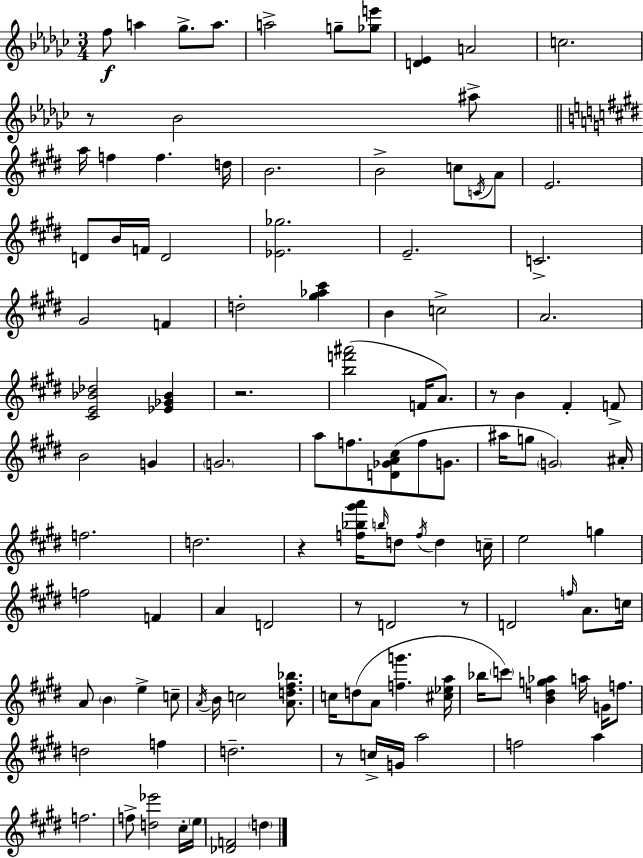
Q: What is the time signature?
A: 3/4